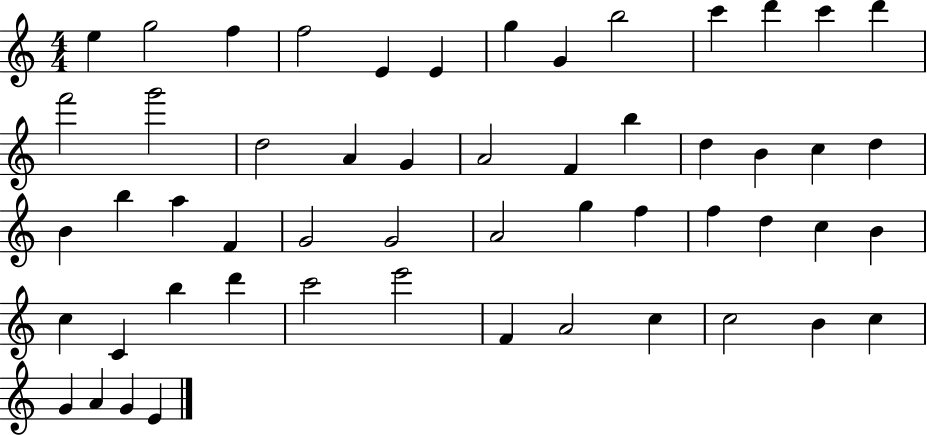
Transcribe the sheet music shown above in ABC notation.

X:1
T:
M:4/4
L:1/8
K:C
e2 g4 f2 | f4 E2 E2 | g2 G2 b4 | c'2 d'2 c'2 d'2 |
f'4 g'4 | d4 A2 G2 | A4 F2 b2 | d2 B2 c2 d2 |
B2 b2 a2 F2 | G4 G4 | A4 g2 f2 | f2 d2 c2 B2 |
c2 C2 b2 d'2 | c'4 e'4 | F2 A4 c2 | c4 B2 c2 |
G2 A2 G2 E2 |]